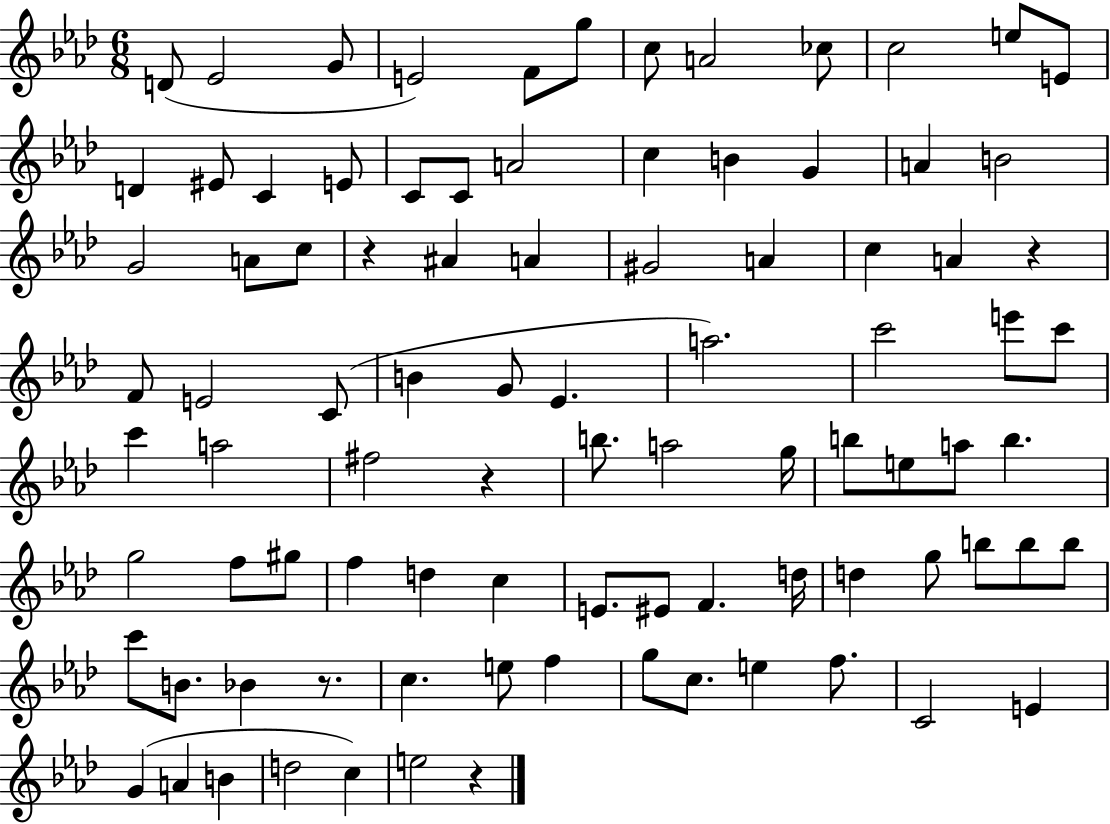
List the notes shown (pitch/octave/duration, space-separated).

D4/e Eb4/h G4/e E4/h F4/e G5/e C5/e A4/h Cb5/e C5/h E5/e E4/e D4/q E#4/e C4/q E4/e C4/e C4/e A4/h C5/q B4/q G4/q A4/q B4/h G4/h A4/e C5/e R/q A#4/q A4/q G#4/h A4/q C5/q A4/q R/q F4/e E4/h C4/e B4/q G4/e Eb4/q. A5/h. C6/h E6/e C6/e C6/q A5/h F#5/h R/q B5/e. A5/h G5/s B5/e E5/e A5/e B5/q. G5/h F5/e G#5/e F5/q D5/q C5/q E4/e. E#4/e F4/q. D5/s D5/q G5/e B5/e B5/e B5/e C6/e B4/e. Bb4/q R/e. C5/q. E5/e F5/q G5/e C5/e. E5/q F5/e. C4/h E4/q G4/q A4/q B4/q D5/h C5/q E5/h R/q